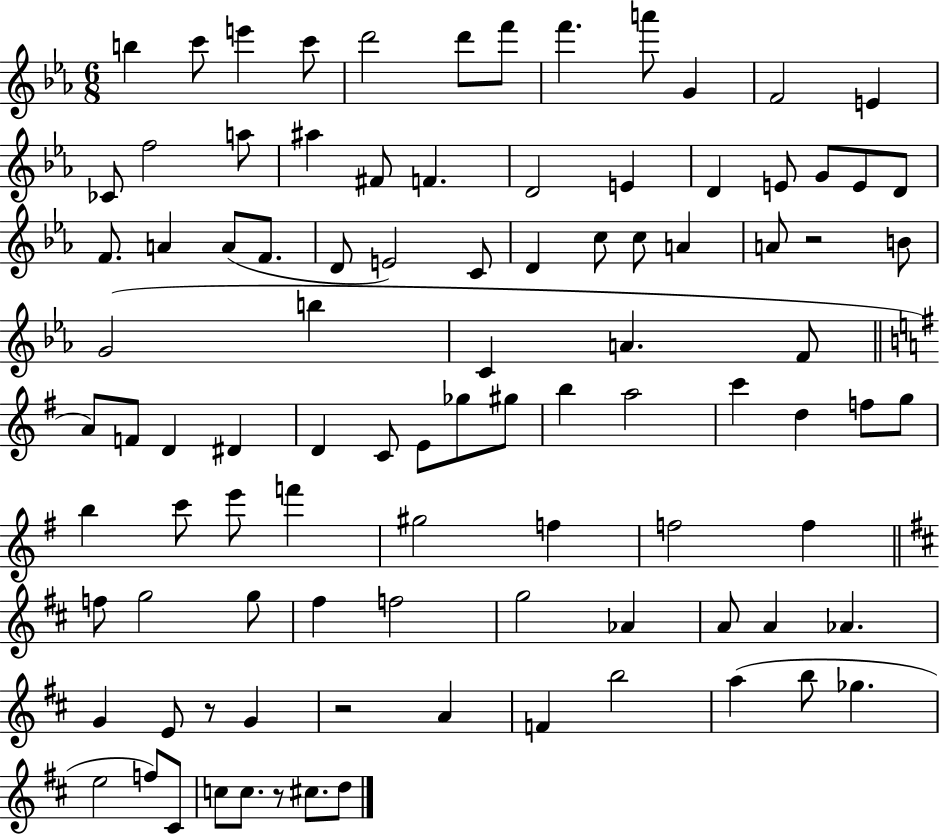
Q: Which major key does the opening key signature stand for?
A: Eb major